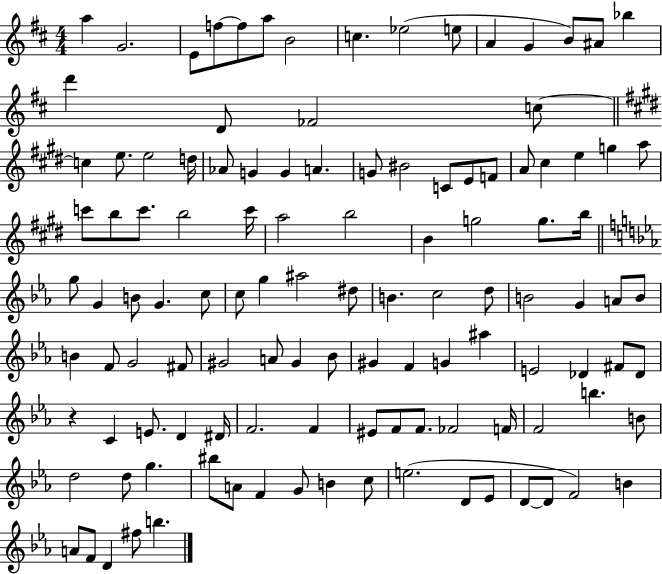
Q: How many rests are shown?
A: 1